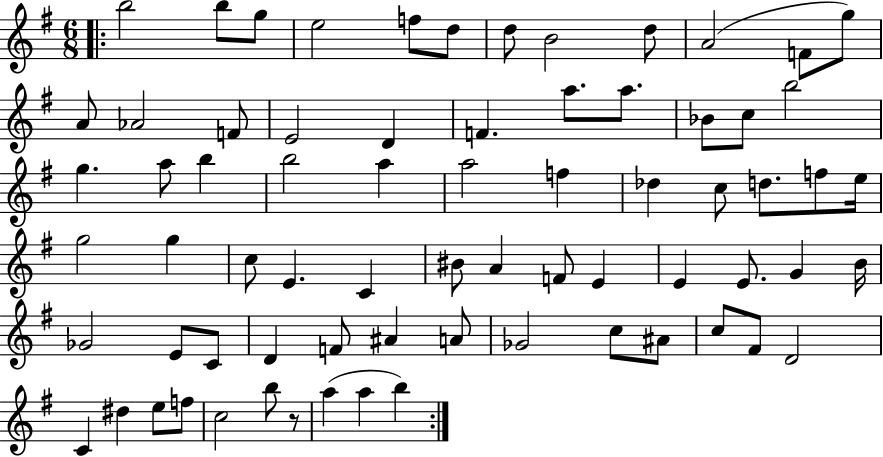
X:1
T:
M:6/8
L:1/8
K:G
|: b4 b g | e4 =f d | d B4 d | (A4 =F g) |
A _A4 =F | E4 D2 | =F3 a3/2 a3/2 | _B c =b4 |
g3 a b2 | b4 a2 | a4 =f2 | _d2 c =d3/2 =f e/2 |
g4 g2 | c E3 C2 | ^B A2 =F E2 | E2 E3/2 G2 B/2 |
_G4 E C | D2 =F ^A2 =A | _G4 c ^A | c F D4 |
C2 ^d2 e =f | c4 b z | (a2 a2 b2) :|